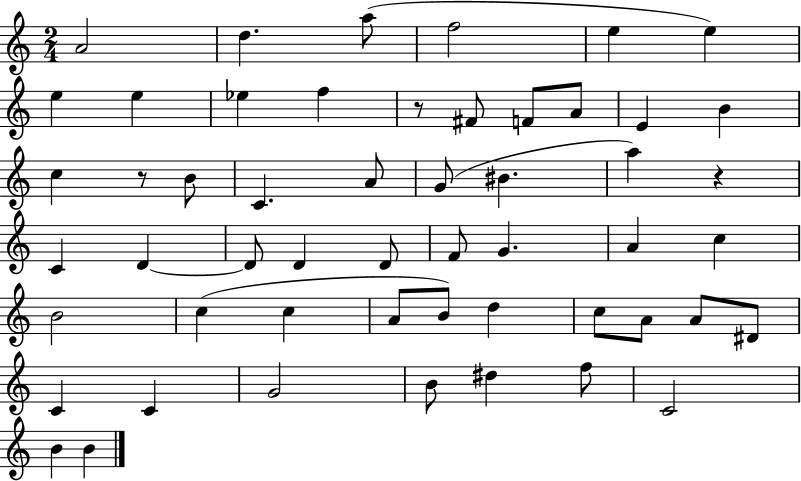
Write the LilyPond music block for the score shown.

{
  \clef treble
  \numericTimeSignature
  \time 2/4
  \key c \major
  a'2 | d''4. a''8( | f''2 | e''4 e''4) | \break e''4 e''4 | ees''4 f''4 | r8 fis'8 f'8 a'8 | e'4 b'4 | \break c''4 r8 b'8 | c'4. a'8 | g'8( bis'4. | a''4) r4 | \break c'4 d'4~ | d'8 d'4 d'8 | f'8 g'4. | a'4 c''4 | \break b'2 | c''4( c''4 | a'8 b'8) d''4 | c''8 a'8 a'8 dis'8 | \break c'4 c'4 | g'2 | b'8 dis''4 f''8 | c'2 | \break b'4 b'4 | \bar "|."
}